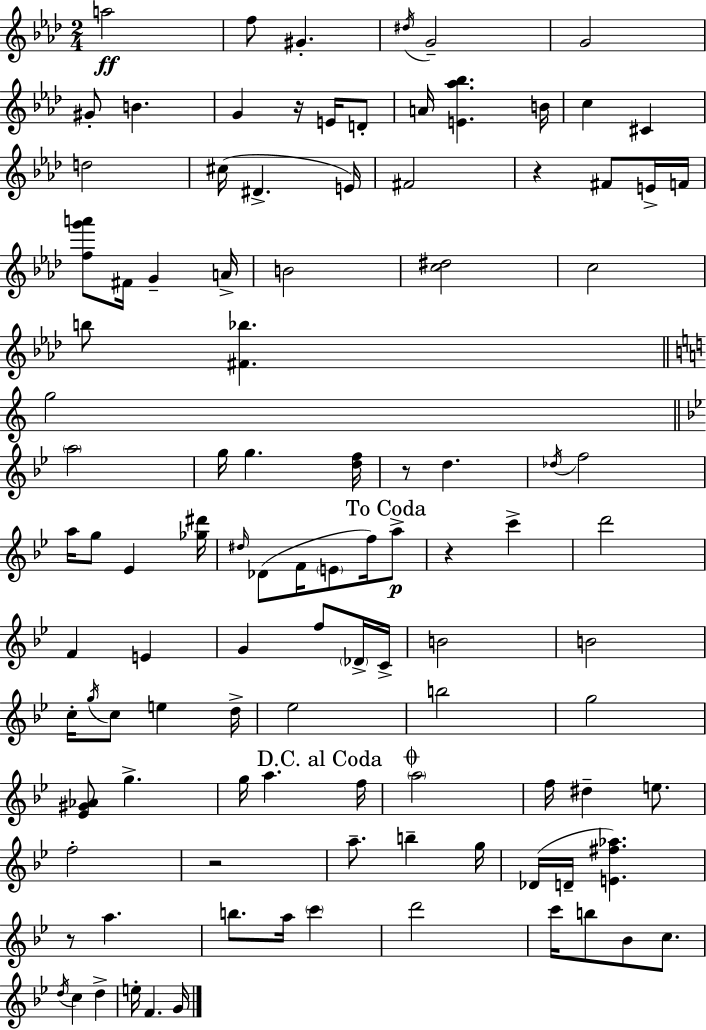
{
  \clef treble
  \numericTimeSignature
  \time 2/4
  \key aes \major
  a''2\ff | f''8 gis'4.-. | \acciaccatura { dis''16 } g'2-- | g'2 | \break gis'8-. b'4. | g'4 r16 e'16 d'8-. | a'16 <e' aes'' bes''>4. b'16 | c''4 cis'4 | \break d''2 | cis''16( dis'4.-> e'16) | fis'2 | r4 fis'8 e'16-> f'16 | \break <f'' g''' a'''>8 fis'16 g'4-- a'16-> | b'2 | <c'' dis''>2 | c''2 | \break b''8 <fis' bes''>4. | \bar "||" \break \key c \major g''2 | \bar "||" \break \key bes \major \parenthesize a''2 | g''16 g''4. <d'' f''>16 | r8 d''4. | \acciaccatura { des''16 } f''2 | \break a''16 g''8 ees'4 <ges'' dis'''>16 | \grace { dis''16 } des'8( f'16 \parenthesize e'8 f''16) a''8->\p | \once \override Score.RehearsalMark.break-visibility = #begin-of-line-invisible \once \override Score.RehearsalMark.self-alignment-X = #RIGHT \mark "To Coda" r4 c'''4-> | d'''2 | \break f'4 e'4 | g'4 f''8 \parenthesize des'16-> c'16-> | b'2 | b'2 | \break c''16-. \acciaccatura { g''16 } c''8 e''4 d''16-> | ees''2 | b''2 | g''2 | \break <ees' gis' aes'>8 g''4.-> | g''16 a''4. f''16 | \once \override Score.RehearsalMark.break-visibility = #begin-of-line-invisible \once \override Score.RehearsalMark.self-alignment-X = #RIGHT \mark "D.C. al Coda" <>^\markup { \musicglyph "scripts.coda" } \parenthesize a''2 | f''16 dis''4-- e''8. | \break f''2-. | r2 | a''8.-- b''4-- g''16 | des'16( d'16-- <e' fis'' aes''>4.) | \break r8 a''4. | b''8. a''16 \parenthesize c'''4 | d'''2 | c'''16 b''8 bes'8 c''8. | \break \acciaccatura { d''16 } c''4 d''4-> | e''16-. f'4. g'16 | \bar "|."
}